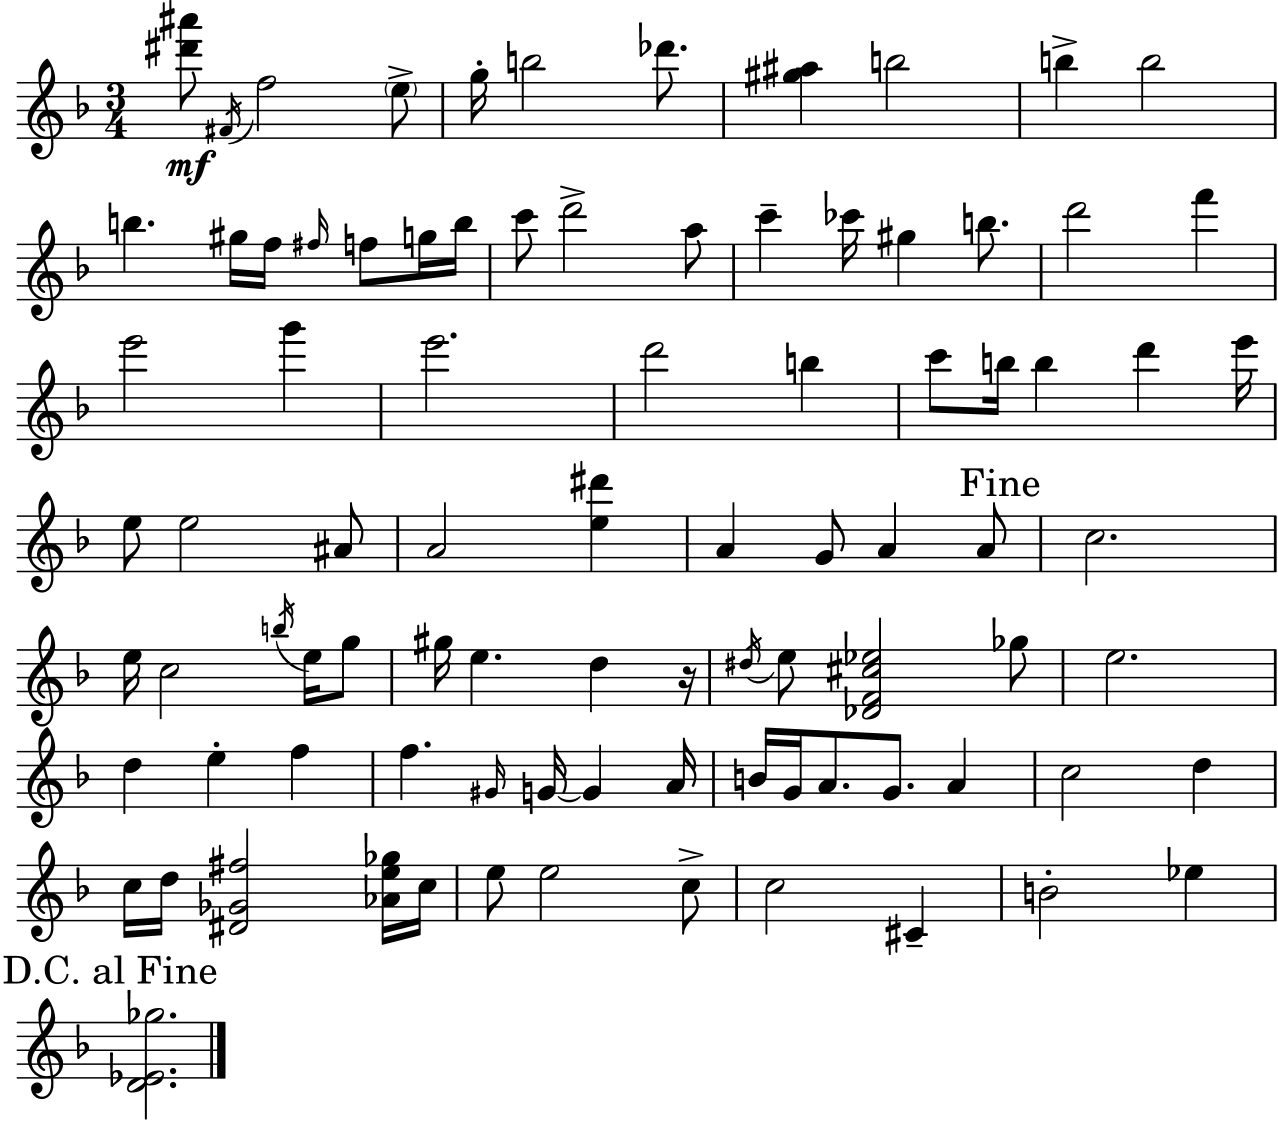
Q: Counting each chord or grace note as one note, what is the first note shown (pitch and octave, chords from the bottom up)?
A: [D#6,A#6]